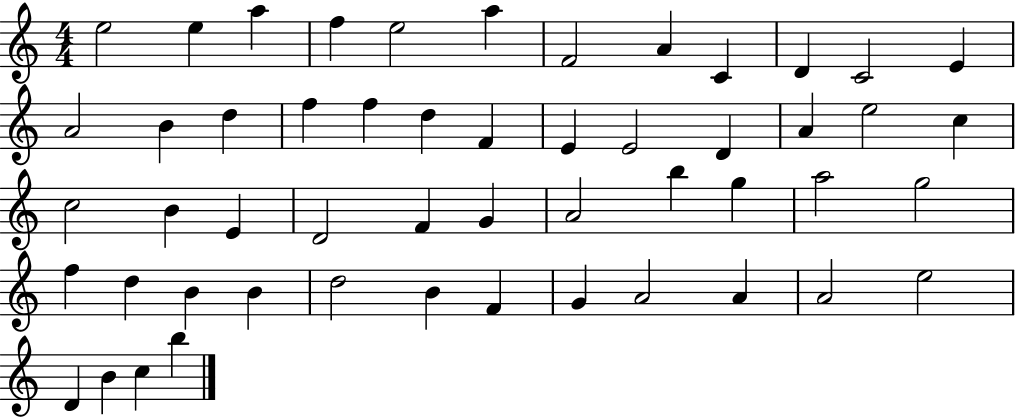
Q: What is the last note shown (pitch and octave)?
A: B5